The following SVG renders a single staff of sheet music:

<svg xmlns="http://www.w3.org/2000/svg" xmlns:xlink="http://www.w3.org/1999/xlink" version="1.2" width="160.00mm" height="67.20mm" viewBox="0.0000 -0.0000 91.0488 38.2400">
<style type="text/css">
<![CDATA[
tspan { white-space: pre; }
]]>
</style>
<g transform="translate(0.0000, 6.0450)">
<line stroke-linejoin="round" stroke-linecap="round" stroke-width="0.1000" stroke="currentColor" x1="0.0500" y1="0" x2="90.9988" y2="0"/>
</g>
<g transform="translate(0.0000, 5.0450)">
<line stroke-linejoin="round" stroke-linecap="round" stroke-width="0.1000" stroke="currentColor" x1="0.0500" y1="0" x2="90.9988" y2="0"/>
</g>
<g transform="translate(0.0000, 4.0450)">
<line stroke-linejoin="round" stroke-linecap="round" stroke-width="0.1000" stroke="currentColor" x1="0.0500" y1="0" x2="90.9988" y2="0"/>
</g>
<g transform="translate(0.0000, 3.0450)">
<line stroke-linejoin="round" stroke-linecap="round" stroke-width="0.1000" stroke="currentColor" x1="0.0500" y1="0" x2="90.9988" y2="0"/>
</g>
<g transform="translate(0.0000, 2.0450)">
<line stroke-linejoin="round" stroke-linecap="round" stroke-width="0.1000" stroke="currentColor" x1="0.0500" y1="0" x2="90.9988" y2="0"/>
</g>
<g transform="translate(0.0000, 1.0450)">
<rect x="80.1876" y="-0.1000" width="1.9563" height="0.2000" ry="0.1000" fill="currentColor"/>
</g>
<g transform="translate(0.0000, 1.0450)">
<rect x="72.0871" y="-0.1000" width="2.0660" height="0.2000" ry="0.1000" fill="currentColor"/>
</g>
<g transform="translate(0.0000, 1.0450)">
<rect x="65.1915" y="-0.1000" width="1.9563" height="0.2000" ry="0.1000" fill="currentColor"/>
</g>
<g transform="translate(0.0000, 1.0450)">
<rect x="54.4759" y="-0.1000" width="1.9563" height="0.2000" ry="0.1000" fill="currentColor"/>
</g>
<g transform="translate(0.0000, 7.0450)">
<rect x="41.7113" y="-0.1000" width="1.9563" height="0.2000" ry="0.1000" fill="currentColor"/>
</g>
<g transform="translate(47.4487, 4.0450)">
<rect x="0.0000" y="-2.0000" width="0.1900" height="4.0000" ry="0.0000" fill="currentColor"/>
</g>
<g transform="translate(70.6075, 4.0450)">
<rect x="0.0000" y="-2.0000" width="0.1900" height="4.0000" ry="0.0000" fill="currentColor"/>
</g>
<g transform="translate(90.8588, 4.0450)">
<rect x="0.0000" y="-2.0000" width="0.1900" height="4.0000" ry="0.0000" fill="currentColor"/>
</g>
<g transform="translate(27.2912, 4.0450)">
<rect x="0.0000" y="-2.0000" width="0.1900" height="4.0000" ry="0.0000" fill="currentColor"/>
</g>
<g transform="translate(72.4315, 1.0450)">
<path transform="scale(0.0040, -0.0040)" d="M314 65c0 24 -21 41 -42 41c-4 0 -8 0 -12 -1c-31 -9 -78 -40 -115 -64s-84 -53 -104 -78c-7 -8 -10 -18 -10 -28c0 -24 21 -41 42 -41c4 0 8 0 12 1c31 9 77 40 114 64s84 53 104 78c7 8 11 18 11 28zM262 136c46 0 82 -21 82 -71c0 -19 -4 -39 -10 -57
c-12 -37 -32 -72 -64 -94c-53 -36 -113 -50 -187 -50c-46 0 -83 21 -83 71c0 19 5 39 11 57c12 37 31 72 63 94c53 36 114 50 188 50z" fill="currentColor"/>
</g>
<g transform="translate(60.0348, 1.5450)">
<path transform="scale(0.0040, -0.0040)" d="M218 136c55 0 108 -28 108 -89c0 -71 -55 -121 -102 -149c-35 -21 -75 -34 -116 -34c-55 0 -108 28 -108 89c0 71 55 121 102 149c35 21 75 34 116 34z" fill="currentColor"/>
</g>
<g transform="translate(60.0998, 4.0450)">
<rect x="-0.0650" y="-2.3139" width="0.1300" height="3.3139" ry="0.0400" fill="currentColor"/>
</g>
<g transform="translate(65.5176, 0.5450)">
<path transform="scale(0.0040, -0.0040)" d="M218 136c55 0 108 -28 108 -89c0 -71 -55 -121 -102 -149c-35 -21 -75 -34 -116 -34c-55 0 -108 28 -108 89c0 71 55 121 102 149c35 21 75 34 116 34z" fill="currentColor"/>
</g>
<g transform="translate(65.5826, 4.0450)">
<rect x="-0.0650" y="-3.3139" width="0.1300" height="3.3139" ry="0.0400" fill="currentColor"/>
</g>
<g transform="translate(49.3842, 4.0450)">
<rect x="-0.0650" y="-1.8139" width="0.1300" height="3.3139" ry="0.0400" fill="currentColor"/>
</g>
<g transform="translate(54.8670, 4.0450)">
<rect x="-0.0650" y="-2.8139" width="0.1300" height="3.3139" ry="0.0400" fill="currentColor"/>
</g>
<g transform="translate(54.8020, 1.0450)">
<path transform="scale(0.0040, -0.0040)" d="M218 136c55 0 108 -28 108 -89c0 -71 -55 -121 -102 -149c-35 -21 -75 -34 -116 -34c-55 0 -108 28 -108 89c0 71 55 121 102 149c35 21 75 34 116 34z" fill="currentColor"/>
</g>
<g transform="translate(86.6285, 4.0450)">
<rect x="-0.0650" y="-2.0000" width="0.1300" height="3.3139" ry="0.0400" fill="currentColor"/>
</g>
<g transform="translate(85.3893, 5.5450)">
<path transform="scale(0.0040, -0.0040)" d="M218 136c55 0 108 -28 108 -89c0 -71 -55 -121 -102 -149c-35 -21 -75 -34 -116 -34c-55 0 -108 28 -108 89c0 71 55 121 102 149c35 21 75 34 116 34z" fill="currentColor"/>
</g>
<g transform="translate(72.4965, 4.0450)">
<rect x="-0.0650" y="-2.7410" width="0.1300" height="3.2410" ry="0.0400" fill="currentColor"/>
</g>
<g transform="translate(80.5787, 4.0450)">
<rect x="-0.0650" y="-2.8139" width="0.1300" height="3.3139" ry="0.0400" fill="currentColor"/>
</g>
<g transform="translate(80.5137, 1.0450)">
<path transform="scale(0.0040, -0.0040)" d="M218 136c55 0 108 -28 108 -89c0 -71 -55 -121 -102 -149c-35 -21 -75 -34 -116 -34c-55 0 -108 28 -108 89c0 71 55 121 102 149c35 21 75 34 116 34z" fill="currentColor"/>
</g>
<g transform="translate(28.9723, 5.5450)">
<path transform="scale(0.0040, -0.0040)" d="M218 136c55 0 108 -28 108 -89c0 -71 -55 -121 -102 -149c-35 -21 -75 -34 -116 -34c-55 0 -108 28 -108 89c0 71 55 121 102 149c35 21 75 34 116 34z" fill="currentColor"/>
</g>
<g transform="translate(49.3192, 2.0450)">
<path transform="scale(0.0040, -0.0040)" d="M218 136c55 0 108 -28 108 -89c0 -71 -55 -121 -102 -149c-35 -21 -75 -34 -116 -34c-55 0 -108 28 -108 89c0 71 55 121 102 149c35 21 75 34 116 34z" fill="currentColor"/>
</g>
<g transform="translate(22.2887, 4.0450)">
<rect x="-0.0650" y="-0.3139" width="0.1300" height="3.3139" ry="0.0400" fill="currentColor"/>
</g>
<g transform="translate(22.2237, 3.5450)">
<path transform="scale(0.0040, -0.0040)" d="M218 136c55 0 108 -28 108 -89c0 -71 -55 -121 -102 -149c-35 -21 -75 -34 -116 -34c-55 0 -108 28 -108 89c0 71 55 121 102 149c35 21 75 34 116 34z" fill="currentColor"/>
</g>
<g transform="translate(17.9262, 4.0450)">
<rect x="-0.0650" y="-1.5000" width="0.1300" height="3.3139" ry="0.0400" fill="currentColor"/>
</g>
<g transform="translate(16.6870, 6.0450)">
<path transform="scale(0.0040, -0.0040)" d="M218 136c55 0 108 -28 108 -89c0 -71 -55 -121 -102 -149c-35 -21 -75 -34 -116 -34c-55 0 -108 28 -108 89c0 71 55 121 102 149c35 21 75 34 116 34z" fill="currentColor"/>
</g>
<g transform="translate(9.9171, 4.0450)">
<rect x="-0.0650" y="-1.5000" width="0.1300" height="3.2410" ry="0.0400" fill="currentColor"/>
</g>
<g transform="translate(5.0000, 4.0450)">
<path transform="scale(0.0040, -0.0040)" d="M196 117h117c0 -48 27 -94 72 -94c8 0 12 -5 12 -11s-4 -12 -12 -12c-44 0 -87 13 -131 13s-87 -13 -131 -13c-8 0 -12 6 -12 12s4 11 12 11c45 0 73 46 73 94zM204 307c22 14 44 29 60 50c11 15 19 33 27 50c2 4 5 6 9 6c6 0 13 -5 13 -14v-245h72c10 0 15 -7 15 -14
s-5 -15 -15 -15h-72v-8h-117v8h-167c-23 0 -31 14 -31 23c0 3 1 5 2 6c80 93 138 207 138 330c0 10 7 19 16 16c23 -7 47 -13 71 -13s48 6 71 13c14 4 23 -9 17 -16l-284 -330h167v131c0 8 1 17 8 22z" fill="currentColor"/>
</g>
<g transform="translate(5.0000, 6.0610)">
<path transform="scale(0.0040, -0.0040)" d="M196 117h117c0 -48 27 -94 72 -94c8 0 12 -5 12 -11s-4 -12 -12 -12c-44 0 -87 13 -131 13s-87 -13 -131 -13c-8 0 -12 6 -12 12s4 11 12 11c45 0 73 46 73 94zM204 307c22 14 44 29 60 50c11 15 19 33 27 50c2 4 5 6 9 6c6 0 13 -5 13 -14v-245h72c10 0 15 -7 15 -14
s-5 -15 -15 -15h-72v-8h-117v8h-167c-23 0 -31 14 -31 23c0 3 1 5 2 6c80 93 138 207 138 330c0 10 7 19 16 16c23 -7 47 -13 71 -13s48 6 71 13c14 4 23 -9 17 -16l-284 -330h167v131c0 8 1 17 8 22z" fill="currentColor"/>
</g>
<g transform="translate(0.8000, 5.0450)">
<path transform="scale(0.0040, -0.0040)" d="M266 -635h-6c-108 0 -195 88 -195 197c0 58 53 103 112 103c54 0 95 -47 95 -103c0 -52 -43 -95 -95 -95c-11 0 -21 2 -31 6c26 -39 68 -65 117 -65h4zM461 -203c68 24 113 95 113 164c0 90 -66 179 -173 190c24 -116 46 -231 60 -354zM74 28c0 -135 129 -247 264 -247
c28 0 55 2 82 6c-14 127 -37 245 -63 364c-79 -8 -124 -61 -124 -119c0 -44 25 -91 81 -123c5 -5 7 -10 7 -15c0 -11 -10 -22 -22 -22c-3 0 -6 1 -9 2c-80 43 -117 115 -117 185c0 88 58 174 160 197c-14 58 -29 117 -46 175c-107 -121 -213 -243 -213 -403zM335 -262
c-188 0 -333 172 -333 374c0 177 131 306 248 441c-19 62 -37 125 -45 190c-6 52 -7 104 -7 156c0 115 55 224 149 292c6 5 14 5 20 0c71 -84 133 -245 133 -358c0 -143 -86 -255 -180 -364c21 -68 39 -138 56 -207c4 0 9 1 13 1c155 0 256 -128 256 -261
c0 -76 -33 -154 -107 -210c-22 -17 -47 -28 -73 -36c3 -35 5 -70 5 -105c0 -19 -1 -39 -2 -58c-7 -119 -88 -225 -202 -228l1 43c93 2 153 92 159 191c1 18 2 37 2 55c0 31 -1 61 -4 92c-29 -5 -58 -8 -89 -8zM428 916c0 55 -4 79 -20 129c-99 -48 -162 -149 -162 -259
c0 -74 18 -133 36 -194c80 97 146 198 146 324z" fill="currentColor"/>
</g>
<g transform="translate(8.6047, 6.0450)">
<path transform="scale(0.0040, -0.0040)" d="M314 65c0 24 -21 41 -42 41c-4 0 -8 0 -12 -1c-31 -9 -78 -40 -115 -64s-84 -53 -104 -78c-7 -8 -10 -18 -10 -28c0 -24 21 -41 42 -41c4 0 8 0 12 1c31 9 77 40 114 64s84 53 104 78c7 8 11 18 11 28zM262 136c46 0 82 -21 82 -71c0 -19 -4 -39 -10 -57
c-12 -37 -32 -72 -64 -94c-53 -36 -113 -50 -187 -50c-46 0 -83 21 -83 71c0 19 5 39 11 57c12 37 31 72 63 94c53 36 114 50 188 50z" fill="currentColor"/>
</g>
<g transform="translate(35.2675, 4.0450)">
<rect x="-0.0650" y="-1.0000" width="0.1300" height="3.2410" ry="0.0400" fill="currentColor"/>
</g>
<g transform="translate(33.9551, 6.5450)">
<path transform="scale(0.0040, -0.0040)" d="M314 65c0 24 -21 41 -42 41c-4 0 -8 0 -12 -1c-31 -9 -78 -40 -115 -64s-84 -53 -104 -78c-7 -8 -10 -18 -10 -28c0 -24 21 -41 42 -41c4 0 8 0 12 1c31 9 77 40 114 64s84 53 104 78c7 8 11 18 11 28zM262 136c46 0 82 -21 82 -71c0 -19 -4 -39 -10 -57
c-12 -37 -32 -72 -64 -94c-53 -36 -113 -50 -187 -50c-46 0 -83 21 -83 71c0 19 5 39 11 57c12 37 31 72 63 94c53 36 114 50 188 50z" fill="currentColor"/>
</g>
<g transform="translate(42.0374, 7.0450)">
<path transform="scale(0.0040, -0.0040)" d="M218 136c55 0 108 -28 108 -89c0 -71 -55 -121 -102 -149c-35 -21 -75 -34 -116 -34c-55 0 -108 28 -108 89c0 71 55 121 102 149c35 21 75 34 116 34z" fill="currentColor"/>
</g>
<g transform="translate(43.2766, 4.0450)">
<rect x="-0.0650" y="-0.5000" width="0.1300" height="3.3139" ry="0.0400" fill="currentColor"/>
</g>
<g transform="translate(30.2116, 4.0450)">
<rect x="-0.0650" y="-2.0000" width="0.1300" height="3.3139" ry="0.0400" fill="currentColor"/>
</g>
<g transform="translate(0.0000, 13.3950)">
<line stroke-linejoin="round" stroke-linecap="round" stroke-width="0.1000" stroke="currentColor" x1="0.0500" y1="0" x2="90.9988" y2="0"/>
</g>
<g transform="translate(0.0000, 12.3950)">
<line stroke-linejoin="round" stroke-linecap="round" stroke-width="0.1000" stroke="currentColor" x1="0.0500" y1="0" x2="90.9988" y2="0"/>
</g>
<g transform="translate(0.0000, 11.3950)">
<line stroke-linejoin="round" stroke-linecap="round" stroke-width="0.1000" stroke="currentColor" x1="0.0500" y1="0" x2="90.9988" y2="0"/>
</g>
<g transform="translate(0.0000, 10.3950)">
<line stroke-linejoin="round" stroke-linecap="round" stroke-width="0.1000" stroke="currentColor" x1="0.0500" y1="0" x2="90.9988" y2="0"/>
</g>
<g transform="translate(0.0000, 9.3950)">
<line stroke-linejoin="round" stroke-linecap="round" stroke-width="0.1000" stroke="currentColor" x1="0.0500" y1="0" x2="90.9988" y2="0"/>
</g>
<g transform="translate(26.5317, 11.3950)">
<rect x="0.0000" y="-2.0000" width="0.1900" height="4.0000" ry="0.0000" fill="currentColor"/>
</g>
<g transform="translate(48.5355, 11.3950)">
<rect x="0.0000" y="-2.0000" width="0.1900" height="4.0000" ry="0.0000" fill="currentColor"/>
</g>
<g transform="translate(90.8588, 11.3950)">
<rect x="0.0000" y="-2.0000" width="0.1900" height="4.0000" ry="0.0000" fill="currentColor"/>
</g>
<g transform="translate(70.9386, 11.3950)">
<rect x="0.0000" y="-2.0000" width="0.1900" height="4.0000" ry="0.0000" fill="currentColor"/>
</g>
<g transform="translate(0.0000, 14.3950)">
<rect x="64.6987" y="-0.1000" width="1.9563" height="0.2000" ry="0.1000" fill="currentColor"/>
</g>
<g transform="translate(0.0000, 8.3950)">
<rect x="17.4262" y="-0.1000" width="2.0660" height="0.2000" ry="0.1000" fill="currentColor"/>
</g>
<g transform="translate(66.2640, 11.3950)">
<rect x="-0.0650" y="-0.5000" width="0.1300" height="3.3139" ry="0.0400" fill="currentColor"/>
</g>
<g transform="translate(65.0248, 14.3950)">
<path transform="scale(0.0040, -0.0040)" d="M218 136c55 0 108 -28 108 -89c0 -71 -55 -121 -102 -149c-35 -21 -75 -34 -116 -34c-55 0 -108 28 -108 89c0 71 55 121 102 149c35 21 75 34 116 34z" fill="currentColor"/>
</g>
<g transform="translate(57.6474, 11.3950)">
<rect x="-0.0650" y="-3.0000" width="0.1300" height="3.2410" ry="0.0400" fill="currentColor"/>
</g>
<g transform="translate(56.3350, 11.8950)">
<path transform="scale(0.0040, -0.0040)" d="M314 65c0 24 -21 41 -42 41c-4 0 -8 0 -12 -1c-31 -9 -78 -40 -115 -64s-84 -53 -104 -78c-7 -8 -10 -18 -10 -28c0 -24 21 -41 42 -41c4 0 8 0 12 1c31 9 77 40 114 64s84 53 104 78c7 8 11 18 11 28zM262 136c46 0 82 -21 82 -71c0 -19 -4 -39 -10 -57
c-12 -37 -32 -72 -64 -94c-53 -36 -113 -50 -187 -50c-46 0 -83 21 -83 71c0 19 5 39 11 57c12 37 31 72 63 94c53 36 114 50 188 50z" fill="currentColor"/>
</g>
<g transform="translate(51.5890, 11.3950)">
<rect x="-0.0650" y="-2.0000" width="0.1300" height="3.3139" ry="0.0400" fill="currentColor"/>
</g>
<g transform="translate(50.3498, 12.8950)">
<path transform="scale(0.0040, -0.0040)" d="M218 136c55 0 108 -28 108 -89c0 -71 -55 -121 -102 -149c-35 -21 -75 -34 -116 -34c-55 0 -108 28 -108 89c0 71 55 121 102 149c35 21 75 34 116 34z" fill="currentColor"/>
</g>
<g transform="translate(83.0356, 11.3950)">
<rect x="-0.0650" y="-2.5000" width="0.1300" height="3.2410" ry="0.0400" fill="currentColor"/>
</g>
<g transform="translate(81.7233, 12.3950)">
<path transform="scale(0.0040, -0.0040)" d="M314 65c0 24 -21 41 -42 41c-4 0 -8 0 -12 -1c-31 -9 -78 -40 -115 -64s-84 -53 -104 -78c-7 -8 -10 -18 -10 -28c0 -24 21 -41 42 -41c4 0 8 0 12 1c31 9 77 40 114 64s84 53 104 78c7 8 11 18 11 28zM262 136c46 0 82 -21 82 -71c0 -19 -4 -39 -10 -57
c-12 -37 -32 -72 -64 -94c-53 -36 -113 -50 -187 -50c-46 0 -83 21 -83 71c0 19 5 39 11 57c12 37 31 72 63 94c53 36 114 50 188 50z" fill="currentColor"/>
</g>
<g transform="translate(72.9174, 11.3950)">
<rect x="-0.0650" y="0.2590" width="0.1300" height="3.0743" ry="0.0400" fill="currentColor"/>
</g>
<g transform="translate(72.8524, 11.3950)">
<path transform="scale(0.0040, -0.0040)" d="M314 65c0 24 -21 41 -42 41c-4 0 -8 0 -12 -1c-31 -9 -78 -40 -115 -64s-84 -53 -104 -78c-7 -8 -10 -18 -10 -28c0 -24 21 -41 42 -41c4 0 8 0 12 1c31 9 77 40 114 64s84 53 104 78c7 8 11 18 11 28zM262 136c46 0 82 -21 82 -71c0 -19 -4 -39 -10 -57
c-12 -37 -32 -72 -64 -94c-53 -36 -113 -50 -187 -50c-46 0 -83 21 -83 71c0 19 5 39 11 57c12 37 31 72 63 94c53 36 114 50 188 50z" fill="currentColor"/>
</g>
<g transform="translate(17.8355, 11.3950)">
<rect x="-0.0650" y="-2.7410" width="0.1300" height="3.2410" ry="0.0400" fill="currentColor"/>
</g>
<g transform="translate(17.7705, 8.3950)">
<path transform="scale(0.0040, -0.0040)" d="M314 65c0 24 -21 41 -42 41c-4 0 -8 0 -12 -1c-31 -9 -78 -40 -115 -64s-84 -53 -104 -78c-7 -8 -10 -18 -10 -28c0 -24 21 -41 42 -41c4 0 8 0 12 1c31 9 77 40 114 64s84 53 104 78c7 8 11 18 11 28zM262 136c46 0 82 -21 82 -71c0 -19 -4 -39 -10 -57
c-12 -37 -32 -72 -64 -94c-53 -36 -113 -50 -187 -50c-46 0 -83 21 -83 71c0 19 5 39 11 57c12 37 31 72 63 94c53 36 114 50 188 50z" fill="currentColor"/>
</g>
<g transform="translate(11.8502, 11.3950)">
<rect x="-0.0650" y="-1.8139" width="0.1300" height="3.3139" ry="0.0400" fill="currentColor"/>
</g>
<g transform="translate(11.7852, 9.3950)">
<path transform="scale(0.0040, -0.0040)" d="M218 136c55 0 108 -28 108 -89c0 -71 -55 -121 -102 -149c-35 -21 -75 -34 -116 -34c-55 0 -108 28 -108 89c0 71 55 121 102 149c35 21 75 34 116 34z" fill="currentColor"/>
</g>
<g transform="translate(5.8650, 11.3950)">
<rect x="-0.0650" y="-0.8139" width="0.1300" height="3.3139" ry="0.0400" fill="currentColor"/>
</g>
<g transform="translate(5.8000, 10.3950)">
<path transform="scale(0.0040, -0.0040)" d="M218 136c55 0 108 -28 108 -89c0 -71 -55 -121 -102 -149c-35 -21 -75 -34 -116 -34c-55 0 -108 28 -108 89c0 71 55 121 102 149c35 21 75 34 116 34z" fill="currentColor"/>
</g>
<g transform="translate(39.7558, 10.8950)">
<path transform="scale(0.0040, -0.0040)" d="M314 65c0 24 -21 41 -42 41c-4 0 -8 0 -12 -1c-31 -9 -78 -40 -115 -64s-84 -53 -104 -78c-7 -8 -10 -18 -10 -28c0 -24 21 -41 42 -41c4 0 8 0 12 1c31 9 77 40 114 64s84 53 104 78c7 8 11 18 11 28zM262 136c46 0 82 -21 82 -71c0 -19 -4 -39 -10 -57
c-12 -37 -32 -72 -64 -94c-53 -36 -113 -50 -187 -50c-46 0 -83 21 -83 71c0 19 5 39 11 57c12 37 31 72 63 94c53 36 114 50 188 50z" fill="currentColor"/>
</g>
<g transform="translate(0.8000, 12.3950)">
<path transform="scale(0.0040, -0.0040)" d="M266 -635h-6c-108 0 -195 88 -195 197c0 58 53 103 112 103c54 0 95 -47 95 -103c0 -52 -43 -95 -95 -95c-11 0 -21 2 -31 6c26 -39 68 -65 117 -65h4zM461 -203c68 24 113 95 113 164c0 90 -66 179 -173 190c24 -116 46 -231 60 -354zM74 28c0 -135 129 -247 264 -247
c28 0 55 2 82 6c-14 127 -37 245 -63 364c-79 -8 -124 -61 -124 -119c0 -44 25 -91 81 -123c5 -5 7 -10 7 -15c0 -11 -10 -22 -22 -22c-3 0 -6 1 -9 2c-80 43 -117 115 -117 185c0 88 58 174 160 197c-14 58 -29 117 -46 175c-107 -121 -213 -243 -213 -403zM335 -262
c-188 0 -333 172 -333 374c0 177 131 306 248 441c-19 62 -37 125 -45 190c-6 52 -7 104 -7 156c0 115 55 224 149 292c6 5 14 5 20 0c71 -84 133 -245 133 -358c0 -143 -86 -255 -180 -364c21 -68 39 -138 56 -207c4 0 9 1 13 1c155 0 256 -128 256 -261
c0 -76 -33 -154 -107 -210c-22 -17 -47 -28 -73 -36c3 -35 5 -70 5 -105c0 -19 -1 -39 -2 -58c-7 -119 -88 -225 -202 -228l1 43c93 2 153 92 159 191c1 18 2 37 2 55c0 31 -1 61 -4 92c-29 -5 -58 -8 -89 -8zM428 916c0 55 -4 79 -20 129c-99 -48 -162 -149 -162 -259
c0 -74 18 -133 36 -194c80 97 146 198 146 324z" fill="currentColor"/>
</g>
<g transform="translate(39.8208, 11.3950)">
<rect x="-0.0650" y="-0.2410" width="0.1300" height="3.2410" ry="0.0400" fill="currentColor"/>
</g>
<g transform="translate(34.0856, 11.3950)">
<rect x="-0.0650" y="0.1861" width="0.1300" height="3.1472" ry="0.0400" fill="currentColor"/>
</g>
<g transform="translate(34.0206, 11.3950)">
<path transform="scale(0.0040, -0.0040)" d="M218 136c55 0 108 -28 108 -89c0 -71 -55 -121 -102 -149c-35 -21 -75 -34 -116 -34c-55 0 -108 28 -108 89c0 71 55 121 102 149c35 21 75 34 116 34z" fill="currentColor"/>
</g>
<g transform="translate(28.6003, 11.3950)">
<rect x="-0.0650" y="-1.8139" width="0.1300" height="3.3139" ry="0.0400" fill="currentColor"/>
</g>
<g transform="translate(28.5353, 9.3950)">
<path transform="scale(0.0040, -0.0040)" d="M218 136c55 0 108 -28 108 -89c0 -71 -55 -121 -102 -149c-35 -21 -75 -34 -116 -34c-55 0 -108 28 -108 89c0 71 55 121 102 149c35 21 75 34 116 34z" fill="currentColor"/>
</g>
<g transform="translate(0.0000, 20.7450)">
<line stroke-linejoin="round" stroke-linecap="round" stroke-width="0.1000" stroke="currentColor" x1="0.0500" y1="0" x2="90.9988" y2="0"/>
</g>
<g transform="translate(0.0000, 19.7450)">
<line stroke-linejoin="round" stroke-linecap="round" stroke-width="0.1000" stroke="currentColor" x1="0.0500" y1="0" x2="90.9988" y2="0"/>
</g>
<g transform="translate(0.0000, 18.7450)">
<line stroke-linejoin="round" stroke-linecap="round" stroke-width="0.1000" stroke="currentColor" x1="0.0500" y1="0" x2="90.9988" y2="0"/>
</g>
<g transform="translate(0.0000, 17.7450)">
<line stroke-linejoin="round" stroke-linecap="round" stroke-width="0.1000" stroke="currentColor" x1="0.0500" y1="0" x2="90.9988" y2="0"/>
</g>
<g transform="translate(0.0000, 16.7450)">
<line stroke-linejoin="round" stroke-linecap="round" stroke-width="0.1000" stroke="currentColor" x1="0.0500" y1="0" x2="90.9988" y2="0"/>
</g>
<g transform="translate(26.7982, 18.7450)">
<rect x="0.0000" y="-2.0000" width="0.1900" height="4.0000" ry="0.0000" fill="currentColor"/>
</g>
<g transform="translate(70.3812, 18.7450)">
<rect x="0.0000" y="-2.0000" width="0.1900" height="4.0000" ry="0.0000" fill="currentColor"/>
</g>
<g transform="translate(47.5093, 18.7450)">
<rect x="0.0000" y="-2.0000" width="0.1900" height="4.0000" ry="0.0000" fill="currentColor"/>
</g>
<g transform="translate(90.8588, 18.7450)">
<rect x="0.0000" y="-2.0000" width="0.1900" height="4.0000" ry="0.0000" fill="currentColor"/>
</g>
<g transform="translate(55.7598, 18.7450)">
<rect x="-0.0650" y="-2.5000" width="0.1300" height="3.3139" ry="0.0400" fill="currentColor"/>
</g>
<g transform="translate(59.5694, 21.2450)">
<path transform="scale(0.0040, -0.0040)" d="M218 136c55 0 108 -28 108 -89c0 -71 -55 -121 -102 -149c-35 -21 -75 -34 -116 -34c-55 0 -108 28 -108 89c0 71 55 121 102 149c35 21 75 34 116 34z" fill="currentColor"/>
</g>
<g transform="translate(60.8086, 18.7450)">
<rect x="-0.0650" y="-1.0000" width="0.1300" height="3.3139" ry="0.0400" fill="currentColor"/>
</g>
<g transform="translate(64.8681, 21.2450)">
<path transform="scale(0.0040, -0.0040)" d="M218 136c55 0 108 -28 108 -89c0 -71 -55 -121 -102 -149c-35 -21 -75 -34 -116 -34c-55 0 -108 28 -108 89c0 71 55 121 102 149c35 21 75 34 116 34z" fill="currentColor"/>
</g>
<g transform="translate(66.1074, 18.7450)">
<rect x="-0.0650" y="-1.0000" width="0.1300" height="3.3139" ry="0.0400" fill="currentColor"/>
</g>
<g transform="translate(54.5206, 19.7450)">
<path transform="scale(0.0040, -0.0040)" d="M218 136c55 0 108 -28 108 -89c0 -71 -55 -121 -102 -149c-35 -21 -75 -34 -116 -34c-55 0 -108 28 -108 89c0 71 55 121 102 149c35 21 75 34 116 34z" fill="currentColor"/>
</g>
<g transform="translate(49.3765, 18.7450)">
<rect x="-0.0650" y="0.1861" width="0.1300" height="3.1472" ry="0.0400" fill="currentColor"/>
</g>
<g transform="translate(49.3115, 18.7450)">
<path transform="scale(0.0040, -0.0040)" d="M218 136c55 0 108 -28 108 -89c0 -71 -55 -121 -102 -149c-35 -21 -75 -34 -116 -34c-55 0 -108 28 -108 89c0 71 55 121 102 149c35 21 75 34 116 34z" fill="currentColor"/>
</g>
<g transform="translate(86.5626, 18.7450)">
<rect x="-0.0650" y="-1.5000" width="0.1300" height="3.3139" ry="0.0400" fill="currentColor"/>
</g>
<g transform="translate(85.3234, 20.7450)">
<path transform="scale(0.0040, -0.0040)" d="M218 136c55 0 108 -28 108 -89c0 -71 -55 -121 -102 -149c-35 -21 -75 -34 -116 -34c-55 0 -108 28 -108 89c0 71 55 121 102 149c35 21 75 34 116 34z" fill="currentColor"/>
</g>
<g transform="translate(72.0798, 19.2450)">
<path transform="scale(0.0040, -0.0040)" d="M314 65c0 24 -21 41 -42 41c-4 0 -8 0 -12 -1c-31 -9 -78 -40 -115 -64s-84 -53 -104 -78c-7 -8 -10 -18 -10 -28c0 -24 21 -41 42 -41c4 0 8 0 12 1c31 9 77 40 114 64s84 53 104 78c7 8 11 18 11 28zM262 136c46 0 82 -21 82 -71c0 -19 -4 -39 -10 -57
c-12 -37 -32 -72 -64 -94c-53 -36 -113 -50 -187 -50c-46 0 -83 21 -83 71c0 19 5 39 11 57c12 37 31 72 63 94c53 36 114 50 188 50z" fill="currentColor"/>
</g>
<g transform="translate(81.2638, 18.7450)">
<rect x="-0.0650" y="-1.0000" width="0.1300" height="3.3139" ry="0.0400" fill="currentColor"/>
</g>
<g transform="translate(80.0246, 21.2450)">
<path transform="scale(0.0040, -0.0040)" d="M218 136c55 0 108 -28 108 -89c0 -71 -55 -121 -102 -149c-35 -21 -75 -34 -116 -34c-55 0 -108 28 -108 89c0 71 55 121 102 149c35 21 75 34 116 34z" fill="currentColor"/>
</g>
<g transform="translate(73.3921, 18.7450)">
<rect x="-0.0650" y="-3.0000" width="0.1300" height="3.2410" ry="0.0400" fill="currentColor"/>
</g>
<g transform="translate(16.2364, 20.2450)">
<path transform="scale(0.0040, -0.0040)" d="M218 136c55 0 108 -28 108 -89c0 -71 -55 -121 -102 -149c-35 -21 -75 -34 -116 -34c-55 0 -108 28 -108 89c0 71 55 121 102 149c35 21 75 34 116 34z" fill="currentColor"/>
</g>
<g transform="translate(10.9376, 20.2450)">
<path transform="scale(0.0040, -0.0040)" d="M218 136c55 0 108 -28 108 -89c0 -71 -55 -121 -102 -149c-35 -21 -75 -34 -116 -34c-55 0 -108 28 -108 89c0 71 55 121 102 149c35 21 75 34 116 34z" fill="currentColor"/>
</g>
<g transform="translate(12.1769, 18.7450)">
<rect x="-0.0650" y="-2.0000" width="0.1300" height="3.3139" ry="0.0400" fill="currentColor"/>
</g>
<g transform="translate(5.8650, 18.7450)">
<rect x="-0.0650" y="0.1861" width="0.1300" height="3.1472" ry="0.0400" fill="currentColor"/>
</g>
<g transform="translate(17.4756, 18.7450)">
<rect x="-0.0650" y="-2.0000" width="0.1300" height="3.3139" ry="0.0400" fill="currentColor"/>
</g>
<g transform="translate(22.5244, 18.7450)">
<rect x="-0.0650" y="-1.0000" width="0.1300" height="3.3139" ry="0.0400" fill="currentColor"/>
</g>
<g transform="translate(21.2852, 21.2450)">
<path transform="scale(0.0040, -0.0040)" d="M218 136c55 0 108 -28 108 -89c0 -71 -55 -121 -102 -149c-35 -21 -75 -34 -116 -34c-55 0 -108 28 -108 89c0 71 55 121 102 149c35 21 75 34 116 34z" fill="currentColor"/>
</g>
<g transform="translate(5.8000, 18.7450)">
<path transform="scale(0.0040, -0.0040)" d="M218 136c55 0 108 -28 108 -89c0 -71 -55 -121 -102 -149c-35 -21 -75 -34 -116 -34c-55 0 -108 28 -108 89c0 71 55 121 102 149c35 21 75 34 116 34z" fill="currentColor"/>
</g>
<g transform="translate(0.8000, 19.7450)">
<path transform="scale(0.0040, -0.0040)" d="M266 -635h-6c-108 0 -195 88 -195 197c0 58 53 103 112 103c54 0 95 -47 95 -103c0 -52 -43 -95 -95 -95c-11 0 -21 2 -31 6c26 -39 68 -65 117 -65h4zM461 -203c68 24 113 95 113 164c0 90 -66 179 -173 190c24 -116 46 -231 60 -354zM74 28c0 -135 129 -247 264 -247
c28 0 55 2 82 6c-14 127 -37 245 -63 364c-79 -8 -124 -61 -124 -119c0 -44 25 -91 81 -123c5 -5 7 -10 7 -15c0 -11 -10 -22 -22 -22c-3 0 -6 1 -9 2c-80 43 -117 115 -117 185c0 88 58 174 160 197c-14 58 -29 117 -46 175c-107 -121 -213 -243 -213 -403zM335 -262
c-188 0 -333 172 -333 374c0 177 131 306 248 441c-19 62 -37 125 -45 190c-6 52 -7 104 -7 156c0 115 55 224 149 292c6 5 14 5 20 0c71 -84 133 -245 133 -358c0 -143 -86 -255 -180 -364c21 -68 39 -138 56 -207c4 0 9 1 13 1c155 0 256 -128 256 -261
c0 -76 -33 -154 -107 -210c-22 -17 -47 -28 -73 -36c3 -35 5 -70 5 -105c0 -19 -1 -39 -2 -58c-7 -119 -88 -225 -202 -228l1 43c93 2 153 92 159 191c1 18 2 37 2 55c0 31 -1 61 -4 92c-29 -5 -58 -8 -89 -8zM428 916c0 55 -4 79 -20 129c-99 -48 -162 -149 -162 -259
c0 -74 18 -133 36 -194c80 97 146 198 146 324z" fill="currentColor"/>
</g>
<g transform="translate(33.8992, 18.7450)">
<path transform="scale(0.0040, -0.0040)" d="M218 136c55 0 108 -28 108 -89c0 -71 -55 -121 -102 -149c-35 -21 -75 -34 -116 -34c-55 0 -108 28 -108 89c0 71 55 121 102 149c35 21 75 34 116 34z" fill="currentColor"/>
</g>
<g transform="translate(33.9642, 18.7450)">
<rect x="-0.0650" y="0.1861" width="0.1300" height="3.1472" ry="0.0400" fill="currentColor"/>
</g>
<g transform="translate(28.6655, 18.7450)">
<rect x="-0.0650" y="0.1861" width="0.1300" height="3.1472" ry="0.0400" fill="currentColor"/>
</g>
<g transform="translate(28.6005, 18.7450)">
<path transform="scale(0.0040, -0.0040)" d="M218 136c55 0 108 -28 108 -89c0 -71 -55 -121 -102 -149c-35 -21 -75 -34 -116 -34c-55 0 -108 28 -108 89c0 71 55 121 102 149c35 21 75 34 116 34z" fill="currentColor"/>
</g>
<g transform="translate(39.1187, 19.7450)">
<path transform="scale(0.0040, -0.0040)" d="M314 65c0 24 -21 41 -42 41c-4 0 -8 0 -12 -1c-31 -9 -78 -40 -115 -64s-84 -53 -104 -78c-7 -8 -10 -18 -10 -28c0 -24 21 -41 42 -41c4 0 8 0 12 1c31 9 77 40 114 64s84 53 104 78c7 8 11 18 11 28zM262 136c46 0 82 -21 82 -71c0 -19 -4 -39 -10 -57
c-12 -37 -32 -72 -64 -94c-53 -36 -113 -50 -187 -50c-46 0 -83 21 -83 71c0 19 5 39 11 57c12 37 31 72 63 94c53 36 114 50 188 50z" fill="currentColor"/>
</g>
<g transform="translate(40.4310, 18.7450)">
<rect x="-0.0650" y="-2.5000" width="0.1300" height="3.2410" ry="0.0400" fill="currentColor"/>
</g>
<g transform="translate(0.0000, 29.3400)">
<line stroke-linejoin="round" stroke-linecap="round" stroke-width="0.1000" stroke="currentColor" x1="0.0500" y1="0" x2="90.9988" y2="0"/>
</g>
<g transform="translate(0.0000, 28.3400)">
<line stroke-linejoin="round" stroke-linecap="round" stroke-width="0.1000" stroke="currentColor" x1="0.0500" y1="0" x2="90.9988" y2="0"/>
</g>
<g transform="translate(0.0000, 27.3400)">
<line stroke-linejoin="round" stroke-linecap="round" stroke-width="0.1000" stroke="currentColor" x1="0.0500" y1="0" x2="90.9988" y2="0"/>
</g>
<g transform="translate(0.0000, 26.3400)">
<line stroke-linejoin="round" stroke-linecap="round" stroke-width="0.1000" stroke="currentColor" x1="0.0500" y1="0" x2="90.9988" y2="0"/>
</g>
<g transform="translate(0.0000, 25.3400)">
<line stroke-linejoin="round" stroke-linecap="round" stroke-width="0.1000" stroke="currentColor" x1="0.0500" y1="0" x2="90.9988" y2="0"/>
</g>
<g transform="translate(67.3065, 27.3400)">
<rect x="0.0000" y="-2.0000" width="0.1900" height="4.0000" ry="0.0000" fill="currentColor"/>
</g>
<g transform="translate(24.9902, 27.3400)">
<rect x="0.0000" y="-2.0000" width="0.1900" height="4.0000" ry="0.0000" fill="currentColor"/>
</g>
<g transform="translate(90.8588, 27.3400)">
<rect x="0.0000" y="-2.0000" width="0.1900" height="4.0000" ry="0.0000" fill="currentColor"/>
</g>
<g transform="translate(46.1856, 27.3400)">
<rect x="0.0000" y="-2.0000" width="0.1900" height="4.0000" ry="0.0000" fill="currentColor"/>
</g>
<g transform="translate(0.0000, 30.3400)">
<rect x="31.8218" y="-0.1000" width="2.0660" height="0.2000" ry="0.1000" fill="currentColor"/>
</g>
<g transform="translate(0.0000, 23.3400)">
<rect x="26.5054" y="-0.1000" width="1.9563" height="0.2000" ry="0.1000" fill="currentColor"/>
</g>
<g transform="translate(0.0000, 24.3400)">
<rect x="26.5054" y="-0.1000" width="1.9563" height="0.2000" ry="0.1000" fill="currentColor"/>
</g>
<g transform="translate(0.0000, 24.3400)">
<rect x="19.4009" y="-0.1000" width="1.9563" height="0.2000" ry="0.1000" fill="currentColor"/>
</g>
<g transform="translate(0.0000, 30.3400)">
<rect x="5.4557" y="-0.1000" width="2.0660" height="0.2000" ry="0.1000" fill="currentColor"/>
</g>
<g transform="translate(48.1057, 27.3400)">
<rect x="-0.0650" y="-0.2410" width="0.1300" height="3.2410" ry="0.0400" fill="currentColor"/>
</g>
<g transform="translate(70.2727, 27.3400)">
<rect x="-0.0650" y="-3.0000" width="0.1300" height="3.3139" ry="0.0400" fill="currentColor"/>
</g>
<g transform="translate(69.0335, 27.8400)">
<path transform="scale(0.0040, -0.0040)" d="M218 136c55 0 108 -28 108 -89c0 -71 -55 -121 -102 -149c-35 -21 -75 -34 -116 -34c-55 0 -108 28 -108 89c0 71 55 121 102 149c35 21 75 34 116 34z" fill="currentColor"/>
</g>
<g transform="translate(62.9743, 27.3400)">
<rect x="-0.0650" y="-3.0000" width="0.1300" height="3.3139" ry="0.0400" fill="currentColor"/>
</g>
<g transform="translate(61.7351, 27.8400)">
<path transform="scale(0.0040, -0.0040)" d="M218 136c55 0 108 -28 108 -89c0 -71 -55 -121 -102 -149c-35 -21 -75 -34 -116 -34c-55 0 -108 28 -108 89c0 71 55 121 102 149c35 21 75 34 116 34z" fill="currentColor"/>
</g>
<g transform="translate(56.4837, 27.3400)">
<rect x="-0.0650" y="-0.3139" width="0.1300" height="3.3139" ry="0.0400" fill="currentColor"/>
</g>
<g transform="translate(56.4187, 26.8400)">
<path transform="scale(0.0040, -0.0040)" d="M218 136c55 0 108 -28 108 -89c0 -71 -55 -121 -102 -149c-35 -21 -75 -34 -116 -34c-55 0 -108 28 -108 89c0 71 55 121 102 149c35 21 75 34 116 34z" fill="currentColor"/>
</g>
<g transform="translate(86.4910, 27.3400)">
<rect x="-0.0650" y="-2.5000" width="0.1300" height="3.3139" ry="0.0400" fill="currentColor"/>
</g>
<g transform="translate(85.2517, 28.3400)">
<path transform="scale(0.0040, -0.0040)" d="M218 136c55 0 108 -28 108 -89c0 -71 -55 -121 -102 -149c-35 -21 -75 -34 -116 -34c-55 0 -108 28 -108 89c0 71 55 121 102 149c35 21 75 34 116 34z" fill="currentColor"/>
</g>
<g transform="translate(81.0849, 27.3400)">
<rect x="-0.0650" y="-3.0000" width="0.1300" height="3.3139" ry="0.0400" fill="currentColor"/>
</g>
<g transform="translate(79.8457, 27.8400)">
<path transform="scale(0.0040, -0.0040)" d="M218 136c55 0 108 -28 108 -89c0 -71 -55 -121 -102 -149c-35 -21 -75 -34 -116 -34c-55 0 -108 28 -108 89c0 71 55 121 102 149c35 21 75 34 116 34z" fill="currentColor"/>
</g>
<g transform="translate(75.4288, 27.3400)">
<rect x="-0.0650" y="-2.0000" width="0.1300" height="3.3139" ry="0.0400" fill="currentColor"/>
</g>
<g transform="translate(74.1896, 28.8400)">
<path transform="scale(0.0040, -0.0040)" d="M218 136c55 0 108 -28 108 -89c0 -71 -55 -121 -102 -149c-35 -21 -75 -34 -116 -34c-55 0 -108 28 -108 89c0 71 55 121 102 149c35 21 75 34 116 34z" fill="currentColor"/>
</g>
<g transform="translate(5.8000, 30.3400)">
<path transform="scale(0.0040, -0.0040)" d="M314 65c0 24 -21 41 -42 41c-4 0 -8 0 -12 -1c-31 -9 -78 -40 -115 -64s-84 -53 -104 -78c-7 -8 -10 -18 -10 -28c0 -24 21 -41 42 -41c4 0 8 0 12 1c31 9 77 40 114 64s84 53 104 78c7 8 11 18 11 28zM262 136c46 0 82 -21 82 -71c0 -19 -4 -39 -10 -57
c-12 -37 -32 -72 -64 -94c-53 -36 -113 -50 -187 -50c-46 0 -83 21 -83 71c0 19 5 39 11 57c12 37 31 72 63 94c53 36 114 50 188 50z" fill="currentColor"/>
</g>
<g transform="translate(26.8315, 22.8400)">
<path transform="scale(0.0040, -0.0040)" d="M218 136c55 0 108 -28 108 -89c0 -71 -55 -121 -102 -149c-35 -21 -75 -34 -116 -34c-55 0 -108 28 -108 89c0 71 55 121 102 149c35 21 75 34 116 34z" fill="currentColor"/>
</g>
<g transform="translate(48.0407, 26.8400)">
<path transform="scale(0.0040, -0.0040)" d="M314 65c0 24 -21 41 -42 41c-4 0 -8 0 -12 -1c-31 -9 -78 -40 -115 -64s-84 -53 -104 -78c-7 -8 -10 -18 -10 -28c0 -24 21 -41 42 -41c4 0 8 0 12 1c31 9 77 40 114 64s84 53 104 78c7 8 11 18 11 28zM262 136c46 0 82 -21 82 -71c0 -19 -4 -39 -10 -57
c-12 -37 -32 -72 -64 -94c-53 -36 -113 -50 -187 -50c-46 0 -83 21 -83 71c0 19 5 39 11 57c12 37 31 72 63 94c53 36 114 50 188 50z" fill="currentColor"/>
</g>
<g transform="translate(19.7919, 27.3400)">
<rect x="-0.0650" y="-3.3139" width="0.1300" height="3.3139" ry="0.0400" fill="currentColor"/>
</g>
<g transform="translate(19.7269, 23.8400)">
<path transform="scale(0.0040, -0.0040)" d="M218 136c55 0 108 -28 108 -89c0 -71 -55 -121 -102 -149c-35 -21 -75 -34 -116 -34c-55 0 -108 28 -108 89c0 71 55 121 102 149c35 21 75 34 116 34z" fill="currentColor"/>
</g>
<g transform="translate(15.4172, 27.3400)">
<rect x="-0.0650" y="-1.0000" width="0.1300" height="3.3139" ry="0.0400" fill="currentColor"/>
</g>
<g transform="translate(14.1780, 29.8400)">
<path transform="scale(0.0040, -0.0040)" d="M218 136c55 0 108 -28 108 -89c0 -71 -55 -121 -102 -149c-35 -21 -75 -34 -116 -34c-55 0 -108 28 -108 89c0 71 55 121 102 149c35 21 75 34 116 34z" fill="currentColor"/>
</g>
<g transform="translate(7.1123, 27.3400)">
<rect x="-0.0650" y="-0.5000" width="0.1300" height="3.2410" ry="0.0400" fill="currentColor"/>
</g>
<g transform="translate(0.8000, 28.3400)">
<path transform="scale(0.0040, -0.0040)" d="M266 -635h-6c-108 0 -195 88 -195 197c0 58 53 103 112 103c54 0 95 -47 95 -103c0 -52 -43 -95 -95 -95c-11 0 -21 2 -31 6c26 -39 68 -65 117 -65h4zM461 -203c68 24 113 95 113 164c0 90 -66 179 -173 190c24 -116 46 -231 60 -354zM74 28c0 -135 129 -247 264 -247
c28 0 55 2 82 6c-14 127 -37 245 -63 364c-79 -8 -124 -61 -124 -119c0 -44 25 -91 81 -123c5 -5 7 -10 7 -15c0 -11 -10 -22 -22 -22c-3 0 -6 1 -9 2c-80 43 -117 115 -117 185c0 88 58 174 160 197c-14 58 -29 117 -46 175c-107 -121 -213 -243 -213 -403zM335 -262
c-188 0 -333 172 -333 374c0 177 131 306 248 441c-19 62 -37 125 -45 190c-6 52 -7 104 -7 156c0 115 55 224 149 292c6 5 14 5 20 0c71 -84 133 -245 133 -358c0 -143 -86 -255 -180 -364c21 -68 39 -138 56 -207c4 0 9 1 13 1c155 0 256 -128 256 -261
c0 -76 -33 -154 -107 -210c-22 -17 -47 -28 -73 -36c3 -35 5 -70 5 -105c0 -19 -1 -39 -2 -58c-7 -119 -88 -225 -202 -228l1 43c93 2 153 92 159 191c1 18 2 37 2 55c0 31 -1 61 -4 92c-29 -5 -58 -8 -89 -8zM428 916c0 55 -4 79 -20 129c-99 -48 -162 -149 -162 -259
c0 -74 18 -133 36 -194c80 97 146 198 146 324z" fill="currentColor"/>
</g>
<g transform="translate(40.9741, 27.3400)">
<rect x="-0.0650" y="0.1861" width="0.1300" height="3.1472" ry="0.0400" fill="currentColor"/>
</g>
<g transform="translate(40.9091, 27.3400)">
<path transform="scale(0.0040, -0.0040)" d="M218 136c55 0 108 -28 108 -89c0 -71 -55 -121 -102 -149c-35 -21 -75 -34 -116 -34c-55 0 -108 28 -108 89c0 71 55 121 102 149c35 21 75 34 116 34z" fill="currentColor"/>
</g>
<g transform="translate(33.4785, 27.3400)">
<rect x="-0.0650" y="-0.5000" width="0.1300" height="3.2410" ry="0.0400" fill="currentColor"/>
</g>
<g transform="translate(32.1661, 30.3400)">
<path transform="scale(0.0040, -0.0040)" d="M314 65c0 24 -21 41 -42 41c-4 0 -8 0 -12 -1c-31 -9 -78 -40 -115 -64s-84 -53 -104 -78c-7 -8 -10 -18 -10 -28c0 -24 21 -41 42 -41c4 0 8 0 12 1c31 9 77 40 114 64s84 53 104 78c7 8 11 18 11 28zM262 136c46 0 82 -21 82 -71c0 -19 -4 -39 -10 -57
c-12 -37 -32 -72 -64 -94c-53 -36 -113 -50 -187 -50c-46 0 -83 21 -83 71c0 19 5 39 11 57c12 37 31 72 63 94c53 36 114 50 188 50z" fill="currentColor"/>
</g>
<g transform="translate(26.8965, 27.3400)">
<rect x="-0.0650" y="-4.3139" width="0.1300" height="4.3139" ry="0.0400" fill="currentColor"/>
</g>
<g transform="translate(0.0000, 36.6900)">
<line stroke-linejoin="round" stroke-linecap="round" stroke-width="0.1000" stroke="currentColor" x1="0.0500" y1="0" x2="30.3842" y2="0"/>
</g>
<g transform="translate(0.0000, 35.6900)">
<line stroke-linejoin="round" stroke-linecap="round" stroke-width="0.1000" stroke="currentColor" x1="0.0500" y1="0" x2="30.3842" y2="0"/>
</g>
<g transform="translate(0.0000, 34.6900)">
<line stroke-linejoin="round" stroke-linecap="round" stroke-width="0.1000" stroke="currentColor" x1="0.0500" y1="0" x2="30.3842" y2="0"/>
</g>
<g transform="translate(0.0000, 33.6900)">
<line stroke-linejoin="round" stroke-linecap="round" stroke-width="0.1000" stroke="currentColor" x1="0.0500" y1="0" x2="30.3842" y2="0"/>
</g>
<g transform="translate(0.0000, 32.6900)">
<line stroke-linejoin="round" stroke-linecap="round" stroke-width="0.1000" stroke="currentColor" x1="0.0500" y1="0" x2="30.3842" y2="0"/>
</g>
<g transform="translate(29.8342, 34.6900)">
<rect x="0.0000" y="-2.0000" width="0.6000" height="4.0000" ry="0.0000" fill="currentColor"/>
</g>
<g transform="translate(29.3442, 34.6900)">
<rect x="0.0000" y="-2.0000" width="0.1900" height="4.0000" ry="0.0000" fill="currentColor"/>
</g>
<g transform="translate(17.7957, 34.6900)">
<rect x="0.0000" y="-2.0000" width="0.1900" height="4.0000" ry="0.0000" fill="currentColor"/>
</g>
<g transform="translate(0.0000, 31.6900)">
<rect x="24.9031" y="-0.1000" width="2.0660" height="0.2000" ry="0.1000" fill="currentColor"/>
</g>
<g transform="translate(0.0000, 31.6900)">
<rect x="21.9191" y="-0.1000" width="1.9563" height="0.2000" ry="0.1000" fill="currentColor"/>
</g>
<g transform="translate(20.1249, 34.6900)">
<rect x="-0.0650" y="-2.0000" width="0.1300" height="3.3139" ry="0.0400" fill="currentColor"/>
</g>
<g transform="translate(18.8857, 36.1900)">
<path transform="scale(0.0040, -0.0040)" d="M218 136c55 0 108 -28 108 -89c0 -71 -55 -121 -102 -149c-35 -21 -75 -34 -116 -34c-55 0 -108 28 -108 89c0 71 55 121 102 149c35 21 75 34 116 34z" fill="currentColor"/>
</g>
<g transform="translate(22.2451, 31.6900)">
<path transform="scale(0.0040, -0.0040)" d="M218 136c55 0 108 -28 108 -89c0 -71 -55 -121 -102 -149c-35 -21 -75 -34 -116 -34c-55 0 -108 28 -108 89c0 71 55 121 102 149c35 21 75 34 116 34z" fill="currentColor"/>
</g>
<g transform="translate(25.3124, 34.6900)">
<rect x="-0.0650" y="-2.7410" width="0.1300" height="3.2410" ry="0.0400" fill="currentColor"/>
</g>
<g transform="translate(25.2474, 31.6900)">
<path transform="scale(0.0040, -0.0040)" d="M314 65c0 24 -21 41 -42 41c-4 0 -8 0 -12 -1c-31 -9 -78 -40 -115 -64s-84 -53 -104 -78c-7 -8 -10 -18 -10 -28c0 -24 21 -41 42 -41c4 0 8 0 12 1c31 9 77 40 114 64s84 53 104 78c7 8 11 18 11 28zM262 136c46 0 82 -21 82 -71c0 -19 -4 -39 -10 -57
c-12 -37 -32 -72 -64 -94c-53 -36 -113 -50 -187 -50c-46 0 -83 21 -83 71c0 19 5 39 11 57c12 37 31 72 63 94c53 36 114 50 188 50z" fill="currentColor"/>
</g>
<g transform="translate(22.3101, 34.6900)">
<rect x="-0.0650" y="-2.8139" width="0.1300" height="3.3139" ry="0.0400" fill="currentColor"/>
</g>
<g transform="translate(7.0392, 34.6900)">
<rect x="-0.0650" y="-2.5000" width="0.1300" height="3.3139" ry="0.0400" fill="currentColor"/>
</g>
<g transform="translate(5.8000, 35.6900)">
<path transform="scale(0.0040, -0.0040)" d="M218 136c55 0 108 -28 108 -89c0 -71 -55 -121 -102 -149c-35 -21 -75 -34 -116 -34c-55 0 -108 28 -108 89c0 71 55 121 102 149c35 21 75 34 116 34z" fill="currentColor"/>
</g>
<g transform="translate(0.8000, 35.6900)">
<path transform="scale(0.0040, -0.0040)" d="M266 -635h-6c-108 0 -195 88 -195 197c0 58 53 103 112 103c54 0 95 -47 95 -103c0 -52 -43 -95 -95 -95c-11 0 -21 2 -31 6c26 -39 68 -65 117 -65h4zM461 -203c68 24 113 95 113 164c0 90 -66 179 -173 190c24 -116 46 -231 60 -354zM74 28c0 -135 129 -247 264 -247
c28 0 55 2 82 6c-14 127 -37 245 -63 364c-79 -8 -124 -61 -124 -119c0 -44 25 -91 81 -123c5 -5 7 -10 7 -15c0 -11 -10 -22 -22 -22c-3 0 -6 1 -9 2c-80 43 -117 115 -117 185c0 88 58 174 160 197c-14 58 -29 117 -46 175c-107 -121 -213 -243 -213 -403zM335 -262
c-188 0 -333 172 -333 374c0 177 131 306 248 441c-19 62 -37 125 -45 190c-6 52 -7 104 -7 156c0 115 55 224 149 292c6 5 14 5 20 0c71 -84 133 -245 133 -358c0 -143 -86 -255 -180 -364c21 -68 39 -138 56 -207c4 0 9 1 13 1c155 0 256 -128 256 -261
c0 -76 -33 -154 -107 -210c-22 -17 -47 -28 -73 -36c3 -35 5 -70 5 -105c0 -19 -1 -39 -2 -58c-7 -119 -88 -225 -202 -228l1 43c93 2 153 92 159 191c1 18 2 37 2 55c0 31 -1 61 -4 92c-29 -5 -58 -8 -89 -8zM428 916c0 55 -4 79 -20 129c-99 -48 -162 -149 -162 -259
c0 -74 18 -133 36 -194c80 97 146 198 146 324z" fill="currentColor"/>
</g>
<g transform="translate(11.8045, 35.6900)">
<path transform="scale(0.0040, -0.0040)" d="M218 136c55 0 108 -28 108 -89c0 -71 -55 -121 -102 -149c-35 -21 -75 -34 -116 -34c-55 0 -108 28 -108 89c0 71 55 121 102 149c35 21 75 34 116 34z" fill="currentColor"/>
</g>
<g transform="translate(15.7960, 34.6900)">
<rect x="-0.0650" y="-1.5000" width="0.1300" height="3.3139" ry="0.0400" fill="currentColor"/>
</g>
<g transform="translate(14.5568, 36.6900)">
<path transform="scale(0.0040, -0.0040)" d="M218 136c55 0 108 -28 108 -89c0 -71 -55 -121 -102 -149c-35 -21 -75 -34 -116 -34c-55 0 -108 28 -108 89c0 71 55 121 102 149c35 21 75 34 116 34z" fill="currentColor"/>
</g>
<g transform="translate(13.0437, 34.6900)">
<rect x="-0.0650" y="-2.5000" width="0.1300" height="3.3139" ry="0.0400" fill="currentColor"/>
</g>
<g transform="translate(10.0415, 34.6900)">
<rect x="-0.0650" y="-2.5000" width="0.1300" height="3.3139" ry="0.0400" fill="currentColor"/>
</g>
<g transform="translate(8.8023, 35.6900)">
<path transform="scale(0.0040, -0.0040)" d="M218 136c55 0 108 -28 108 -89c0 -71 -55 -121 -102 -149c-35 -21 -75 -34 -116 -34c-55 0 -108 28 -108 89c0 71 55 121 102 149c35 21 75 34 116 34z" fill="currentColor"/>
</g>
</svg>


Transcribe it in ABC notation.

X:1
T:
M:4/4
L:1/8
K:C
E4 E2 c2 | F2 D4 C2 | f2 a2 g2 b2 | a4 a2 F2 |
d2 f2 a4 | f2 B2 c4 | F2 A4 C2 | B4 G4 |
B2 F2 F2 D2 | B2 B2 G4 | B2 G2 D2 D2 | A4 D2 E2 |
C4 D2 b2 | d'2 C4 B2 | c4 c2 A2 | A2 F2 A2 G2 |
G2 G2 G2 E2 | F2 a2 a4 |]